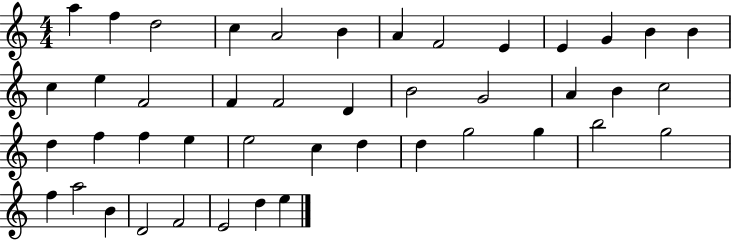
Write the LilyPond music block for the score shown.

{
  \clef treble
  \numericTimeSignature
  \time 4/4
  \key c \major
  a''4 f''4 d''2 | c''4 a'2 b'4 | a'4 f'2 e'4 | e'4 g'4 b'4 b'4 | \break c''4 e''4 f'2 | f'4 f'2 d'4 | b'2 g'2 | a'4 b'4 c''2 | \break d''4 f''4 f''4 e''4 | e''2 c''4 d''4 | d''4 g''2 g''4 | b''2 g''2 | \break f''4 a''2 b'4 | d'2 f'2 | e'2 d''4 e''4 | \bar "|."
}